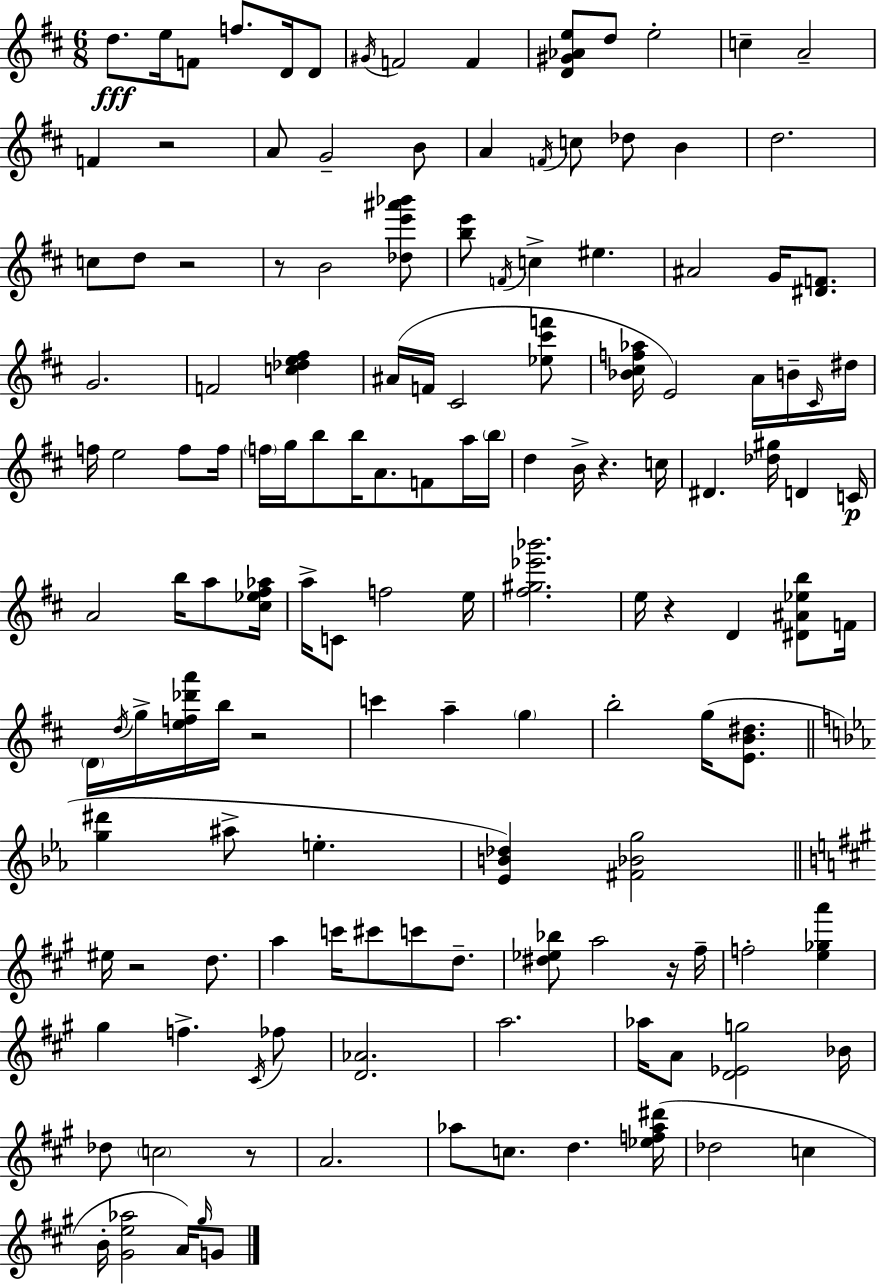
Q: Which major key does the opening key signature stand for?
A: D major